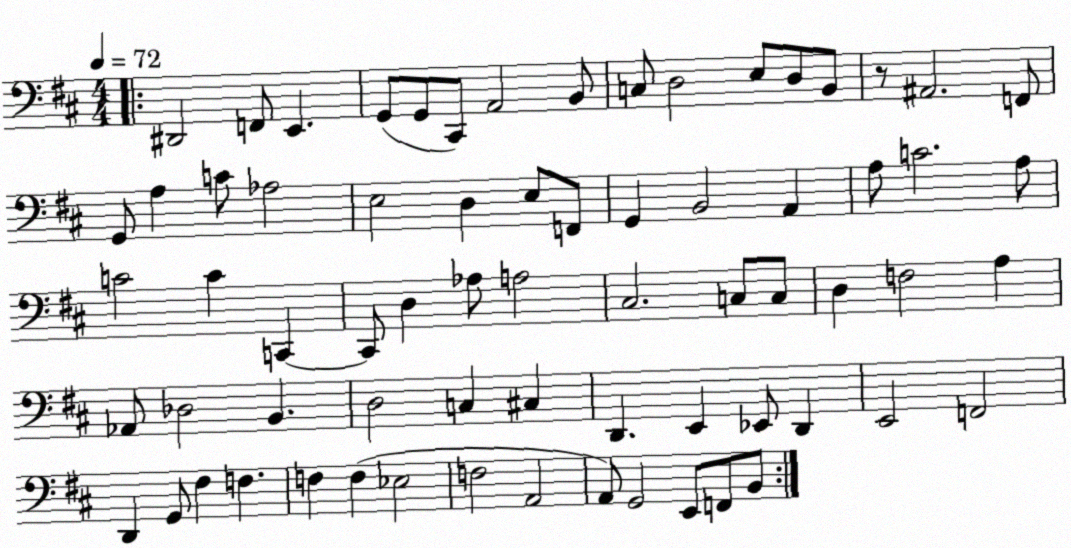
X:1
T:
M:4/4
L:1/8
Q:1/4=72
K:D clef=bass
|: ^D,,4 =F,, E,,3 | (G,, G,, C,,) A,,4 B,, | =C, D,4 E, D, B,, | z ^A,,6 =F,, |
G,, A,2 =C _A,4 | E,4 D,2 E, =F,, | G,,2 B,,4 A,,2 | A, =C6 A, |
=C4 =C2 =C,,2- | =C,, D,2 _A, =A,4 | C,6 =C, =C, | D,2 =F,4 A,2 |
_A,, _D,4 B,,3 | D,4 =C,2 ^C,2 | D,,3 E,,2 _E,, D,,2 | E,,4 =F,,4 |
D,,2 G,, F,2 =F,3 | =F,2 (=F,2 _E,4 | =F,4 A,,4 | A,,) G,,4 E,, =F,, B,, :|